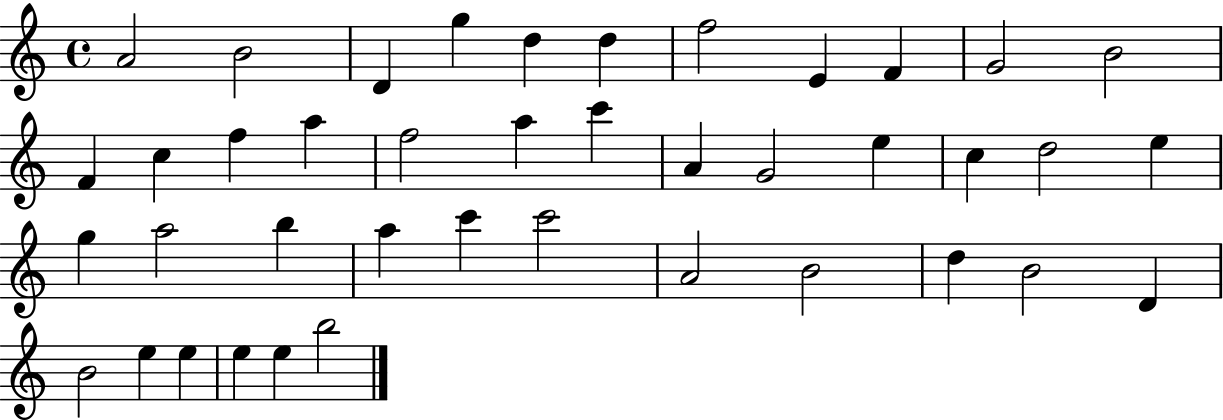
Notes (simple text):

A4/h B4/h D4/q G5/q D5/q D5/q F5/h E4/q F4/q G4/h B4/h F4/q C5/q F5/q A5/q F5/h A5/q C6/q A4/q G4/h E5/q C5/q D5/h E5/q G5/q A5/h B5/q A5/q C6/q C6/h A4/h B4/h D5/q B4/h D4/q B4/h E5/q E5/q E5/q E5/q B5/h